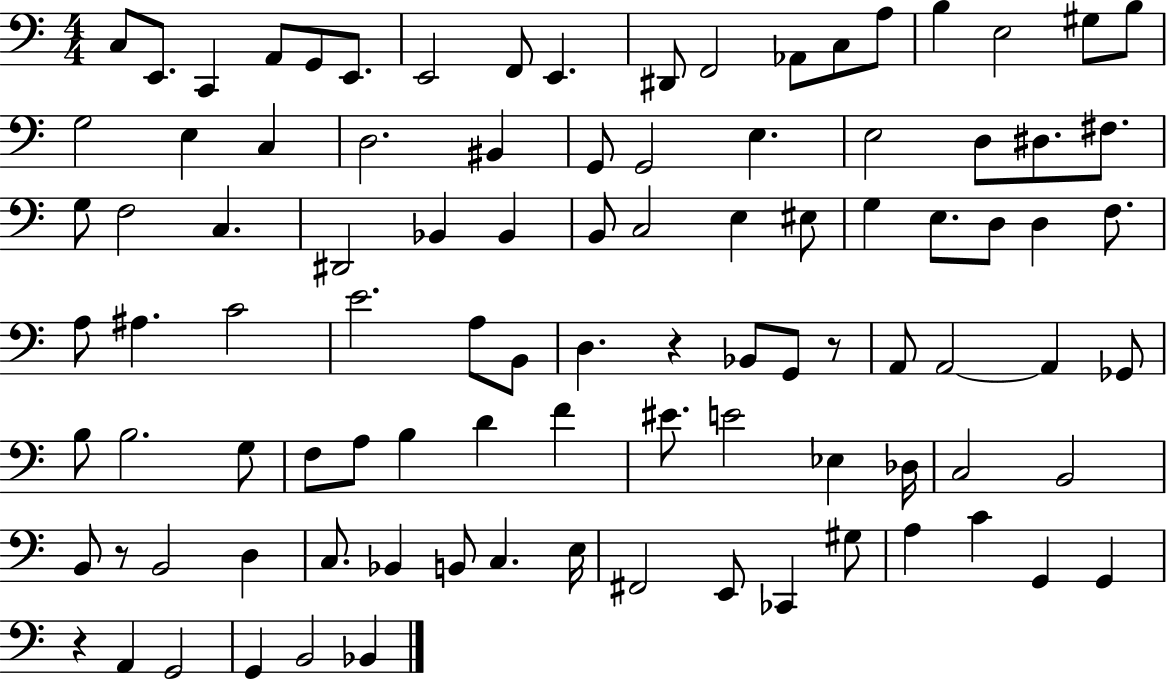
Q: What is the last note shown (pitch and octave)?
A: Bb2